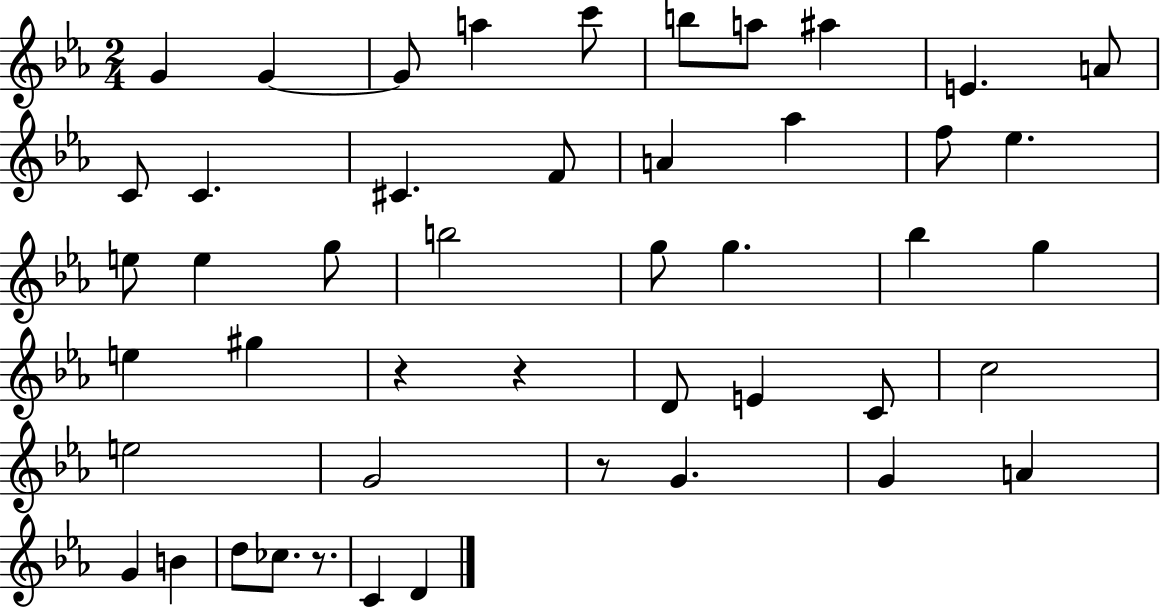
X:1
T:
M:2/4
L:1/8
K:Eb
G2 G2- | G =a2 c' | =b =a ^a2 | =E3 =A |
C C3 | ^C3 F | =A2 _a2 | f e3 |
=e =e2 g | =b4 | g g3 | b2 g2 |
=e2 ^g2 | z2 z2 | D =E2 C | c4 |
=e4 | G4 | z G3 | G2 =A2 |
G2 =B2 | d _c3/2 z3/2 | C2 D2 |]